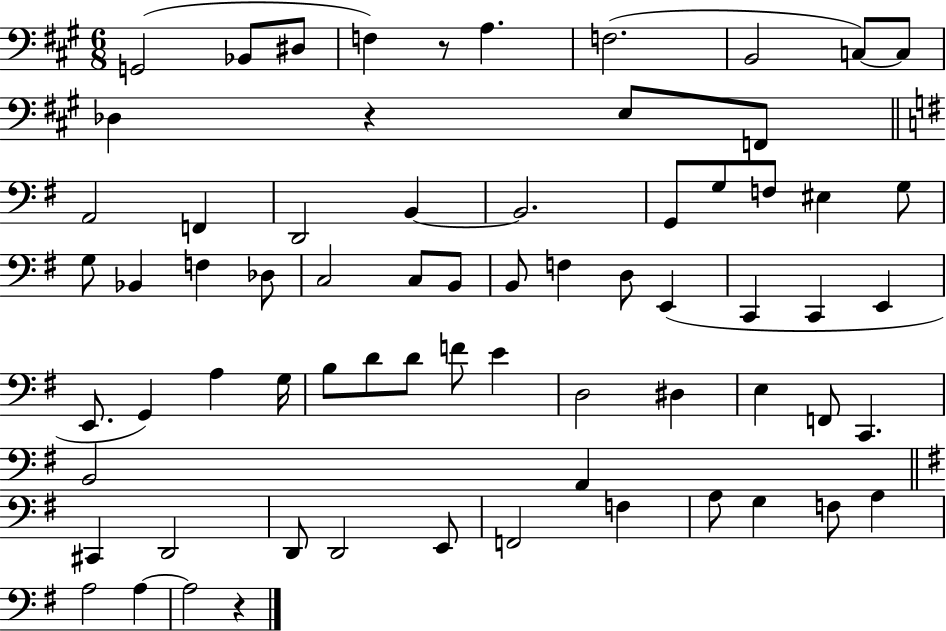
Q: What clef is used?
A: bass